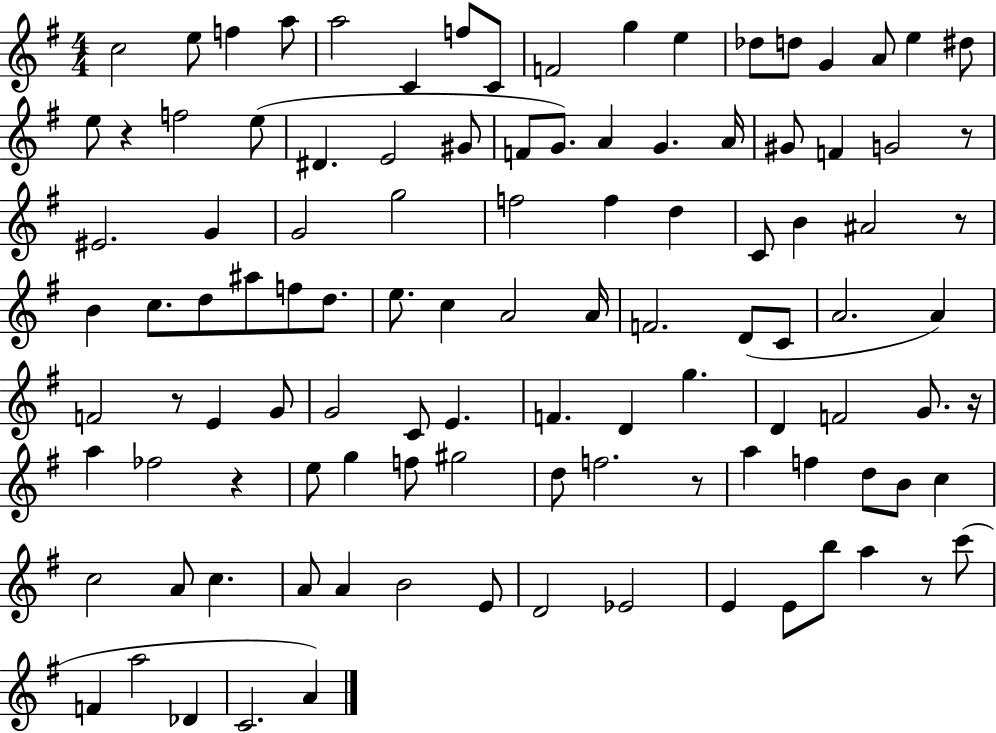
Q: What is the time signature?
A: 4/4